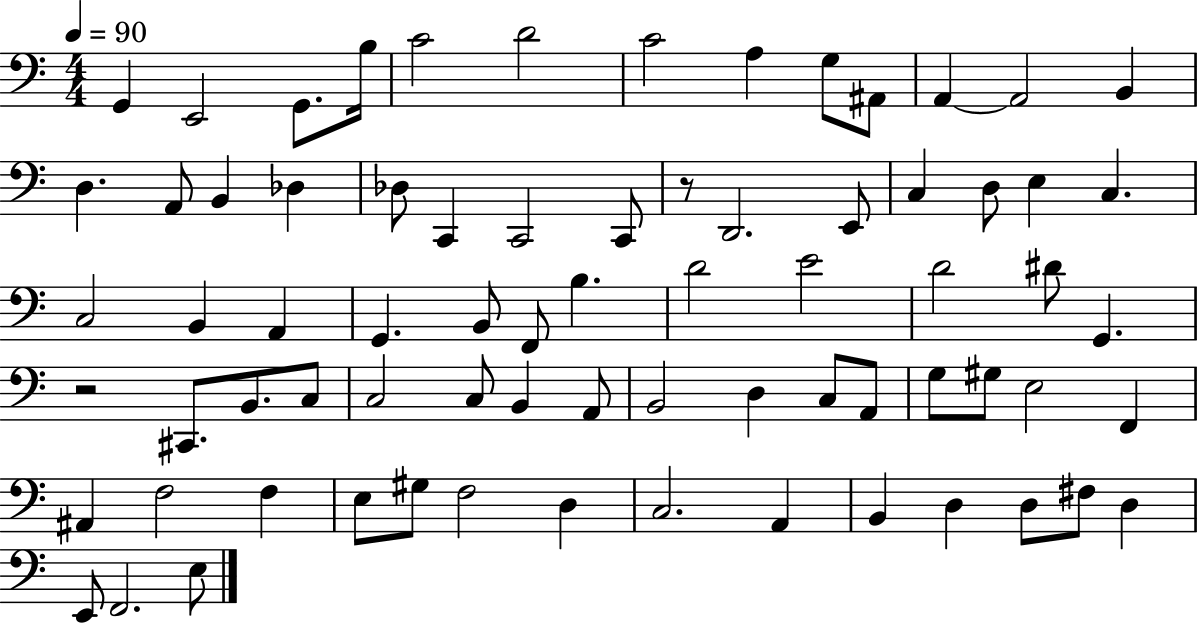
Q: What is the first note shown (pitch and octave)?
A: G2